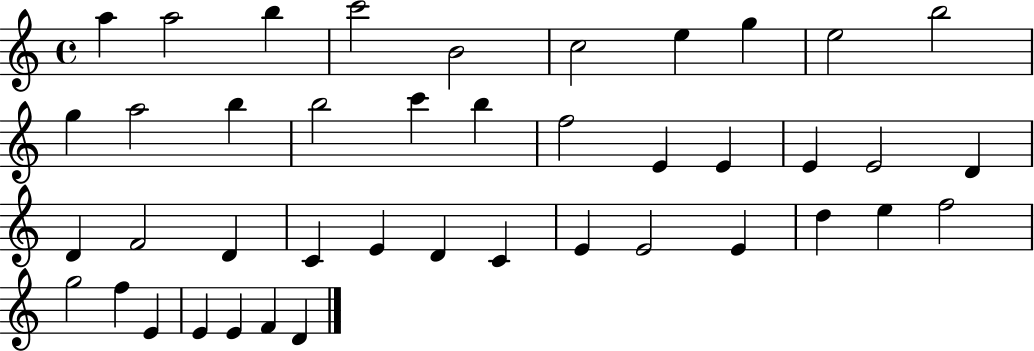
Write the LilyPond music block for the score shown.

{
  \clef treble
  \time 4/4
  \defaultTimeSignature
  \key c \major
  a''4 a''2 b''4 | c'''2 b'2 | c''2 e''4 g''4 | e''2 b''2 | \break g''4 a''2 b''4 | b''2 c'''4 b''4 | f''2 e'4 e'4 | e'4 e'2 d'4 | \break d'4 f'2 d'4 | c'4 e'4 d'4 c'4 | e'4 e'2 e'4 | d''4 e''4 f''2 | \break g''2 f''4 e'4 | e'4 e'4 f'4 d'4 | \bar "|."
}